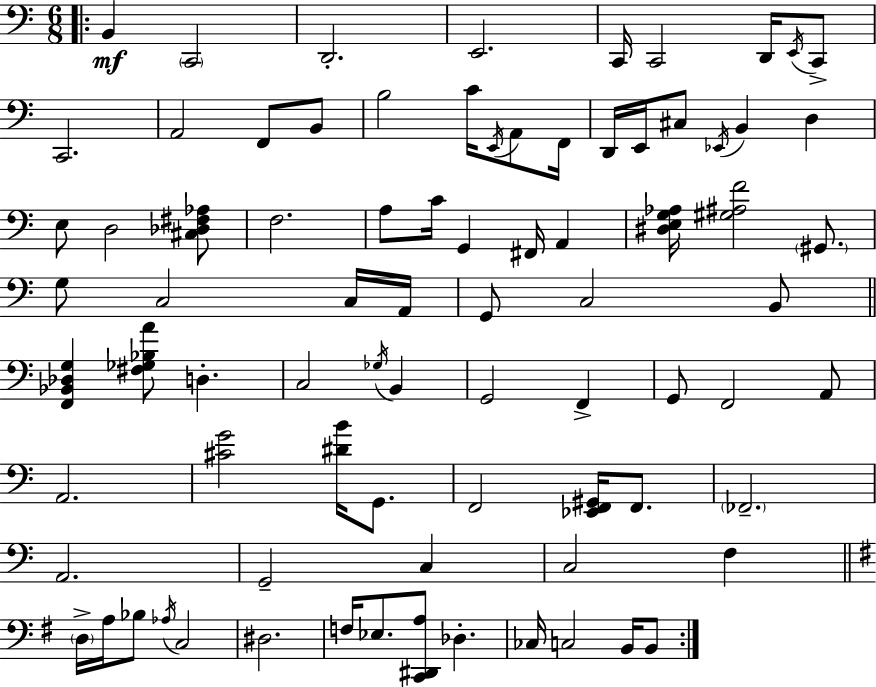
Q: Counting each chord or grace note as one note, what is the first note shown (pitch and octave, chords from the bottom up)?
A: B2